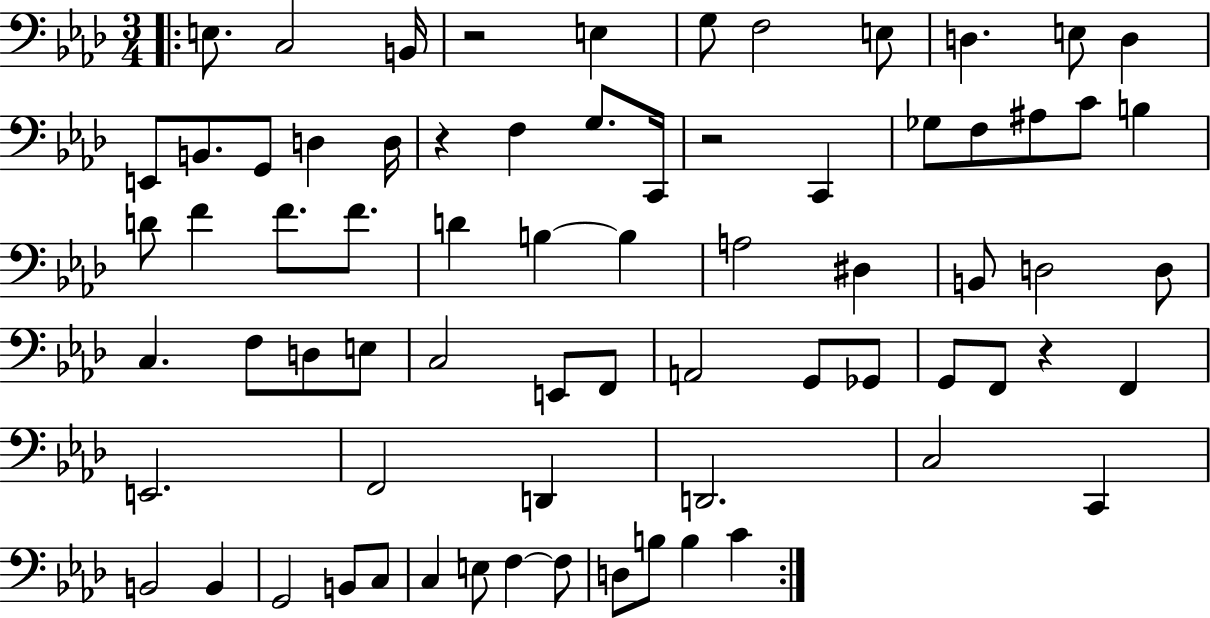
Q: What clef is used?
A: bass